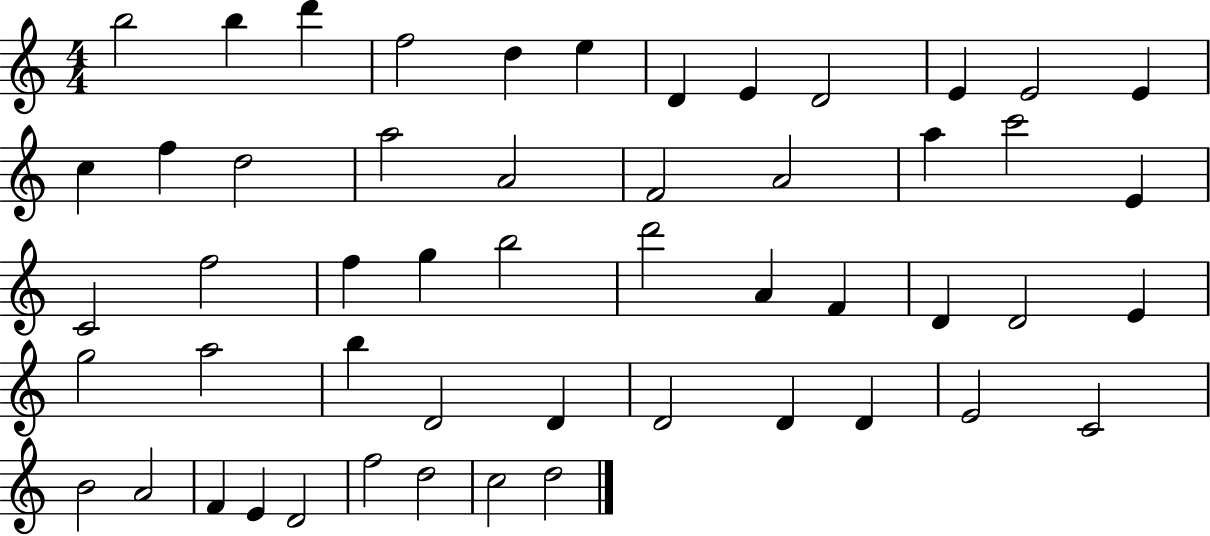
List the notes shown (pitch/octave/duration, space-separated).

B5/h B5/q D6/q F5/h D5/q E5/q D4/q E4/q D4/h E4/q E4/h E4/q C5/q F5/q D5/h A5/h A4/h F4/h A4/h A5/q C6/h E4/q C4/h F5/h F5/q G5/q B5/h D6/h A4/q F4/q D4/q D4/h E4/q G5/h A5/h B5/q D4/h D4/q D4/h D4/q D4/q E4/h C4/h B4/h A4/h F4/q E4/q D4/h F5/h D5/h C5/h D5/h